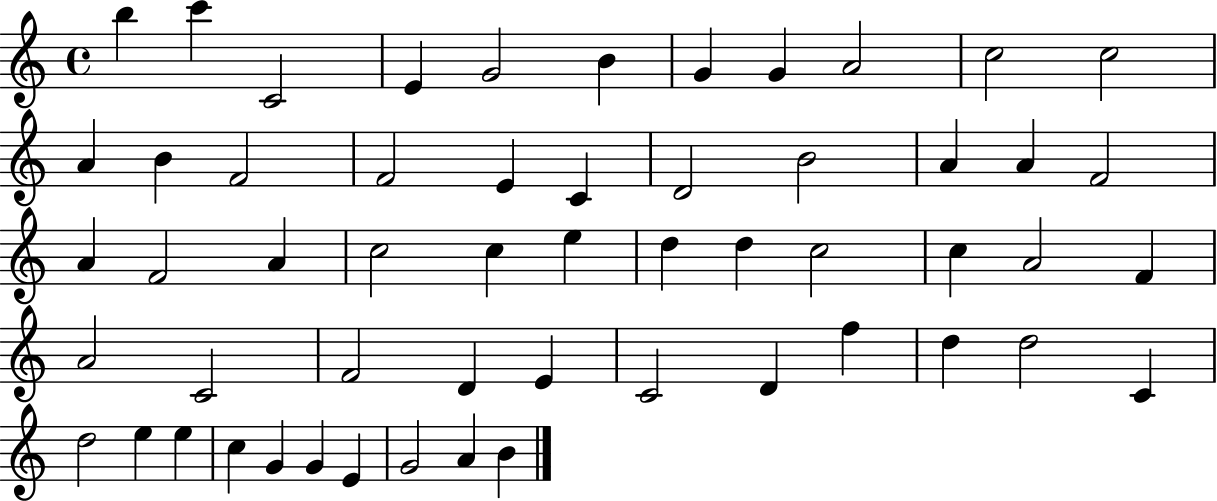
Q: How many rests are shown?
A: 0